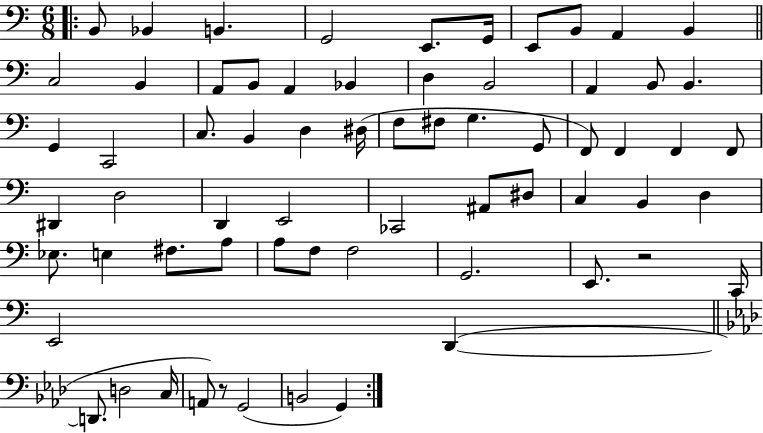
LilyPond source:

{
  \clef bass
  \numericTimeSignature
  \time 6/8
  \key c \major
  \repeat volta 2 { \bar ".|:" b,8 bes,4 b,4. | g,2 e,8. g,16 | e,8 b,8 a,4 b,4 | \bar "||" \break \key c \major c2 b,4 | a,8 b,8 a,4 bes,4 | d4 b,2 | a,4 b,8 b,4. | \break g,4 c,2 | c8. b,4 d4 dis16( | f8 fis8 g4. g,8 | f,8) f,4 f,4 f,8 | \break dis,4 d2 | d,4 e,2 | ces,2 ais,8 dis8 | c4 b,4 d4 | \break ees8. e4 fis8. a8 | a8 f8 f2 | g,2. | e,8. r2 c,16 | \break e,2 d,4~( | \bar "||" \break \key aes \major d,8. d2 c16 | a,8) r8 g,2( | b,2 g,4) | }
}